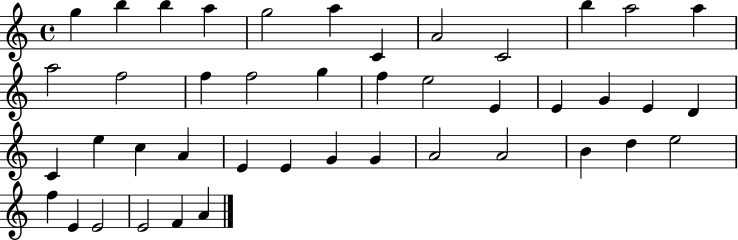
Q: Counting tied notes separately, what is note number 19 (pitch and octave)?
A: E5